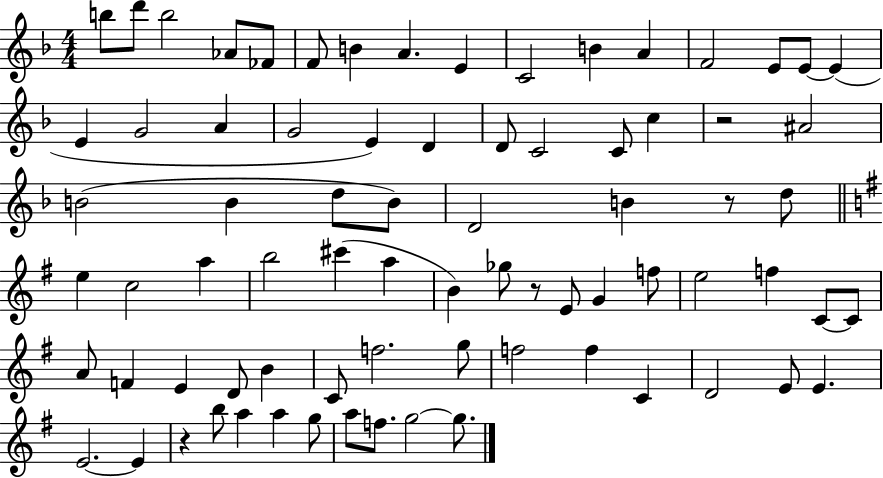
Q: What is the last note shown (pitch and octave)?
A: G5